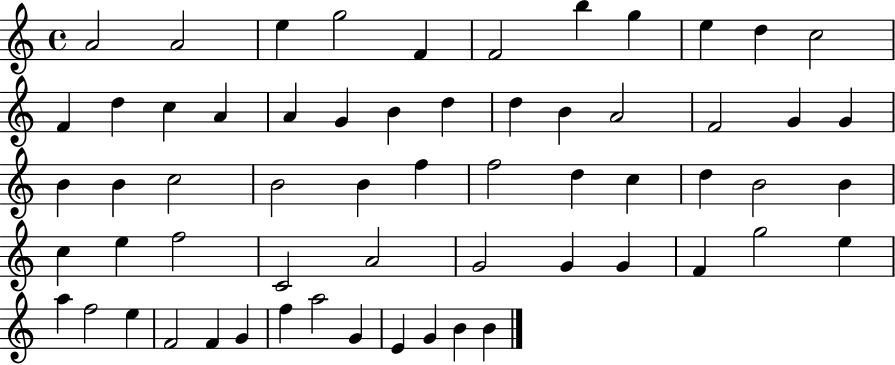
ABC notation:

X:1
T:
M:C
L:1/8
K:C
A4 A4 | e2 g4 F2 | F4 b2 g2 | e2 d2 c4 |
F2 d2 c2 A2 | A2 G2 B2 d2 | d2 B2 A4 | F4 G2 G2 |
B2 B2 c4 | B4 B2 f2 | f4 d2 c2 | d2 B4 B2 |
c2 e2 f4 | C4 A4 | G4 G2 G2 | F2 g4 e2 |
a2 f4 e2 | F4 F2 G2 | f2 a4 G2 | E2 G2 B2 B2 |]